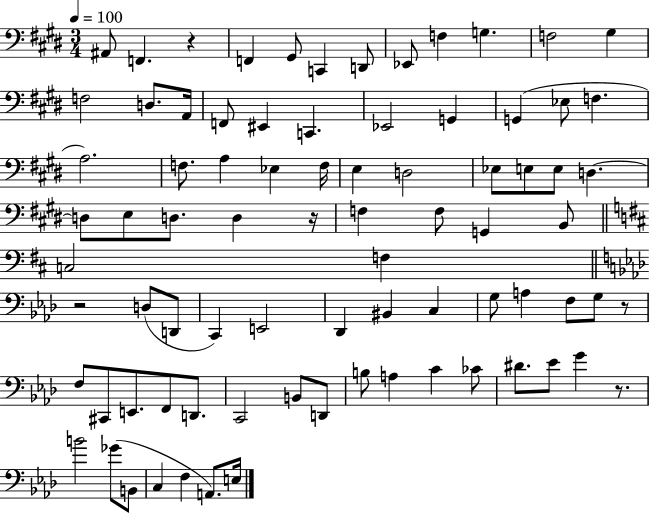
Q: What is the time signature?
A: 3/4